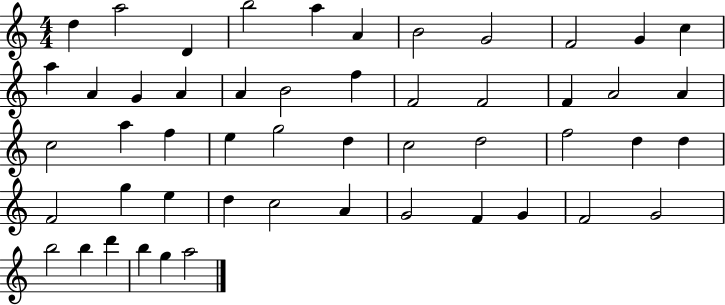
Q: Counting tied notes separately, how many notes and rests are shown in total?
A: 51